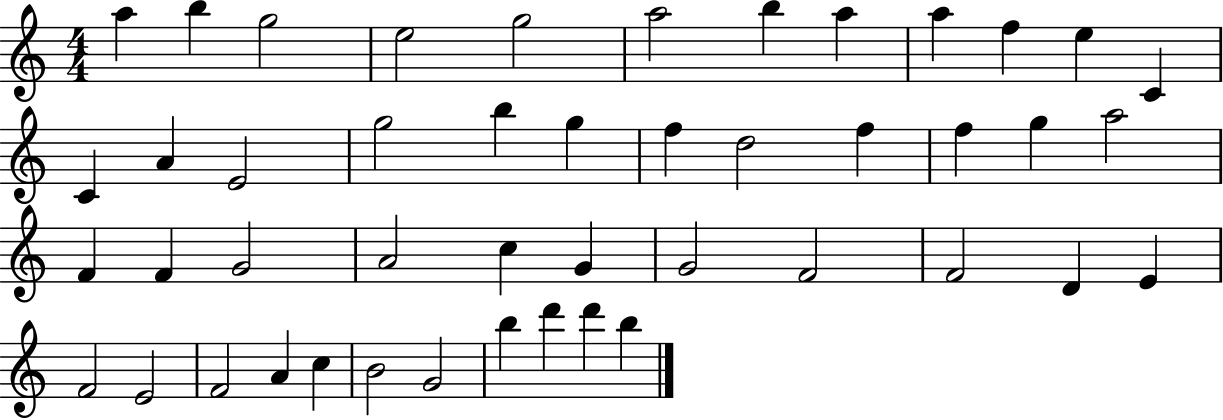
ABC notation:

X:1
T:
M:4/4
L:1/8
K:C
a2 b2 g4 | e4 g4 | a4 b2 a2 | a2 f2 e2 C2 |
C2 A2 E4 | g4 b2 g2 | f2 d4 f2 | f2 g2 a4 |
F2 F2 G4 | A4 c2 G2 | G4 F4 | F4 D2 E2 |
F4 E4 | F4 A2 c2 | B4 G4 | b2 d'2 d'2 b2 |]